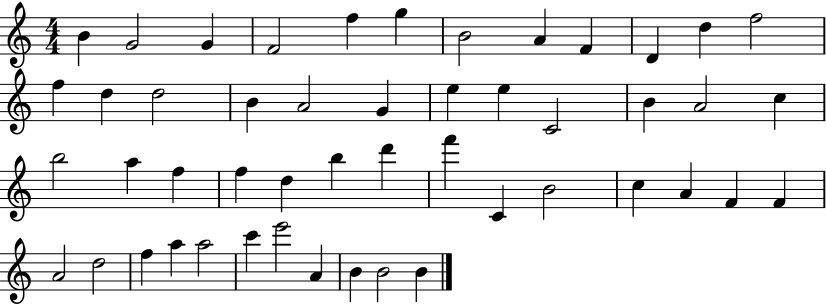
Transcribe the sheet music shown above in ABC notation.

X:1
T:
M:4/4
L:1/8
K:C
B2 G4 G2 | F4 f2 g2 | B4 A2 F2 | D2 d2 f4 |
f2 d2 d4 | B2 A4 G2 | e2 e2 C4 | B2 A4 c2 |
b4 a2 f2 | f2 d2 b2 d'2 | f'2 C2 B4 | c2 A2 F2 F2 |
A4 d4 | f2 a2 a4 | c'2 e'4 A2 | B2 B4 B2 |]